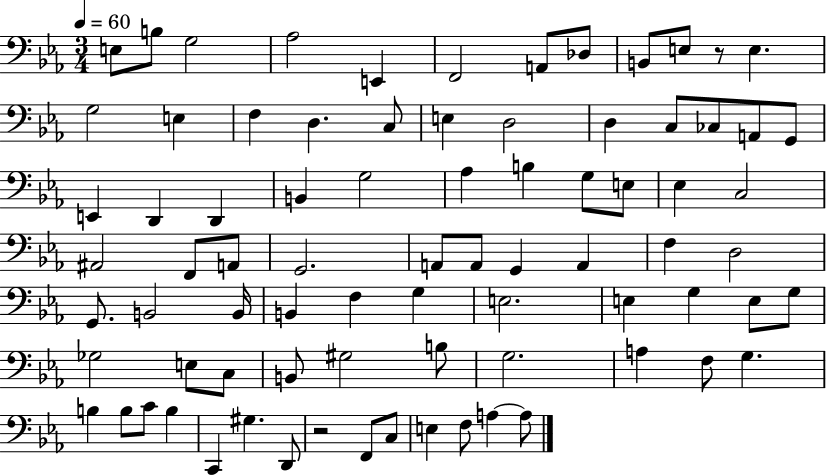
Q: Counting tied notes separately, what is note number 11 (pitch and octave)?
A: E3